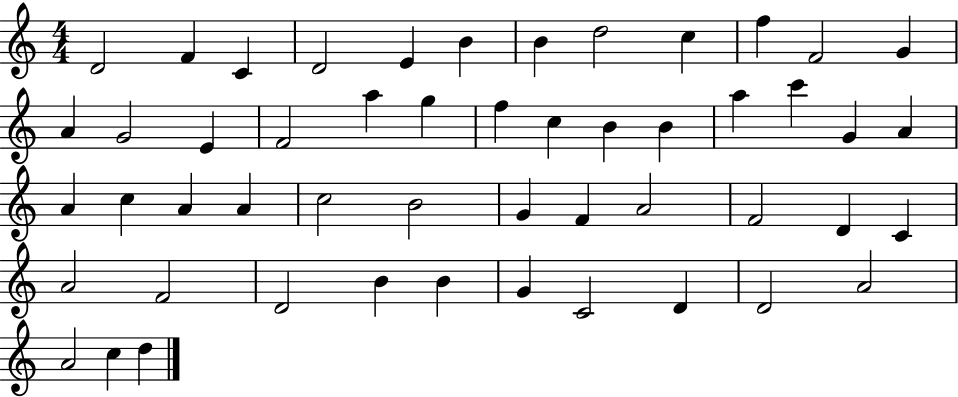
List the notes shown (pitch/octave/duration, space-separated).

D4/h F4/q C4/q D4/h E4/q B4/q B4/q D5/h C5/q F5/q F4/h G4/q A4/q G4/h E4/q F4/h A5/q G5/q F5/q C5/q B4/q B4/q A5/q C6/q G4/q A4/q A4/q C5/q A4/q A4/q C5/h B4/h G4/q F4/q A4/h F4/h D4/q C4/q A4/h F4/h D4/h B4/q B4/q G4/q C4/h D4/q D4/h A4/h A4/h C5/q D5/q